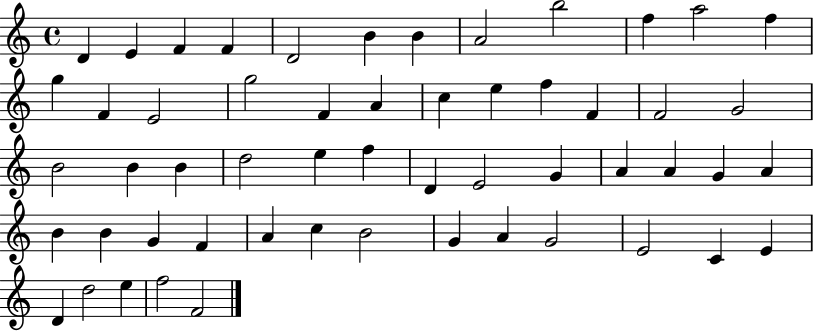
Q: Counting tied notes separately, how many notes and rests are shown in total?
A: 55